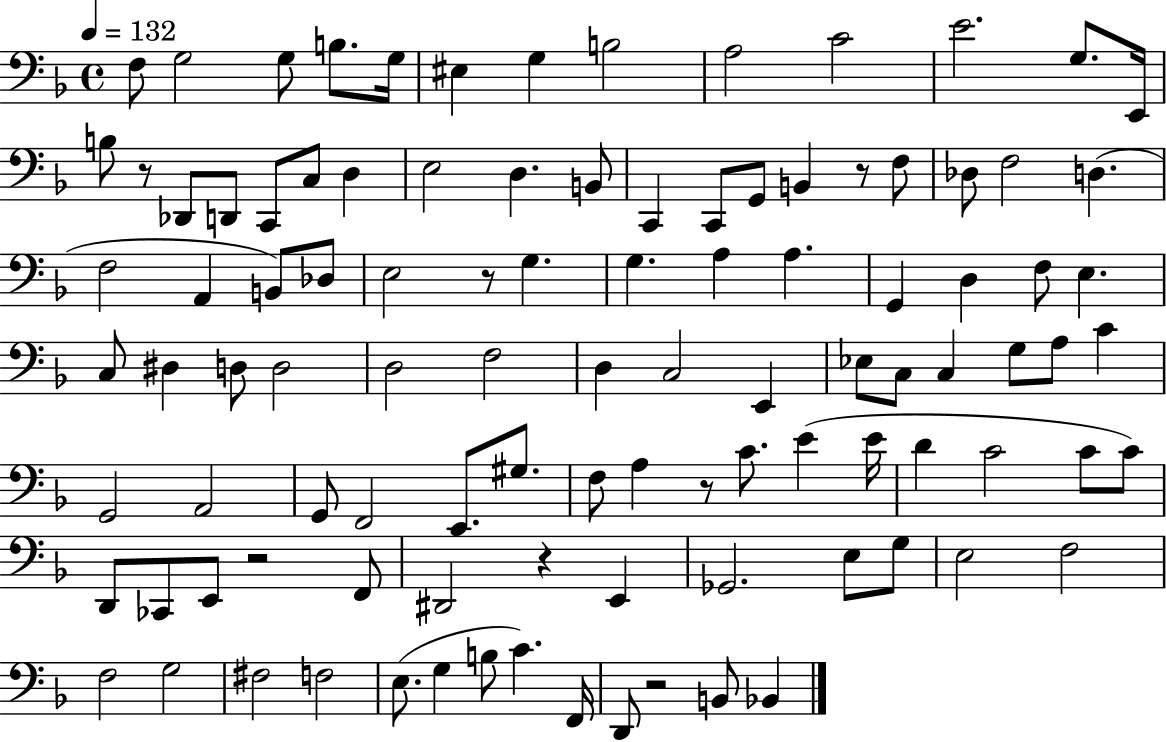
{
  \clef bass
  \time 4/4
  \defaultTimeSignature
  \key f \major
  \tempo 4 = 132
  f8 g2 g8 b8. g16 | eis4 g4 b2 | a2 c'2 | e'2. g8. e,16 | \break b8 r8 des,8 d,8 c,8 c8 d4 | e2 d4. b,8 | c,4 c,8 g,8 b,4 r8 f8 | des8 f2 d4.( | \break f2 a,4 b,8) des8 | e2 r8 g4. | g4. a4 a4. | g,4 d4 f8 e4. | \break c8 dis4 d8 d2 | d2 f2 | d4 c2 e,4 | ees8 c8 c4 g8 a8 c'4 | \break g,2 a,2 | g,8 f,2 e,8. gis8. | f8 a4 r8 c'8. e'4( e'16 | d'4 c'2 c'8 c'8) | \break d,8 ces,8 e,8 r2 f,8 | dis,2 r4 e,4 | ges,2. e8 g8 | e2 f2 | \break f2 g2 | fis2 f2 | e8.( g4 b8 c'4.) f,16 | d,8 r2 b,8 bes,4 | \break \bar "|."
}